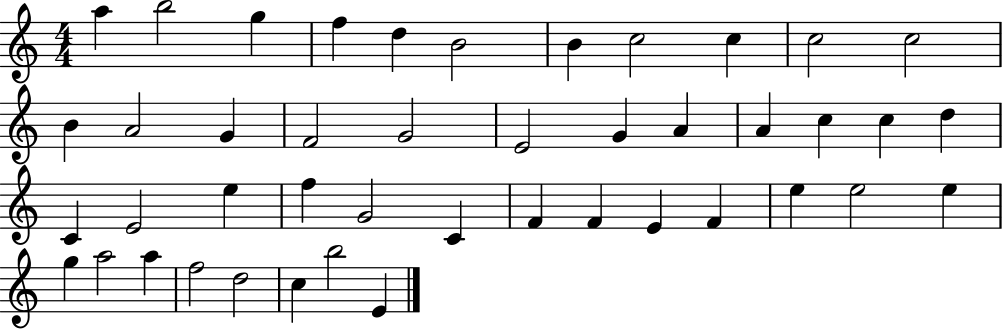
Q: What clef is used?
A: treble